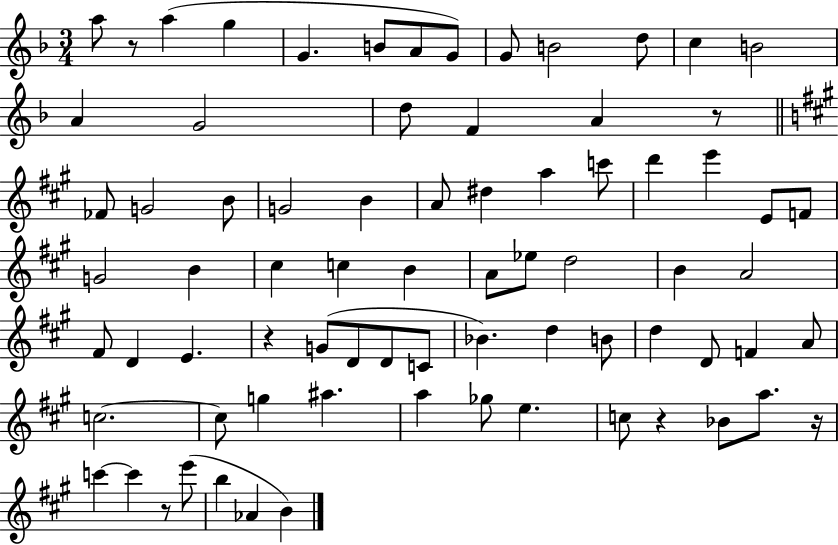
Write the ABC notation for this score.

X:1
T:
M:3/4
L:1/8
K:F
a z (a2 g2 | G3 =B A G) | G =B4 d | c2 =B4 |
A2 G4 | d F2 A2 z ||
K:A
_F =G4 B | =G4 B2 | A ^d2 a2 =c' | d'2 e'2 E =F |
=G4 B2 | c2 =c2 B2 | A _e d4 | B2 A4 |
F D2 E3 | z2 (=G D D =C | _B3) d2 =B | d2 D =F2 A |
=c6- | =c =g2 ^a3 | a2 _g e3 | =c z2 _B a3/2 z/2 |
=c'2- =c'2 z (e' | b2 _A2 B2) |]